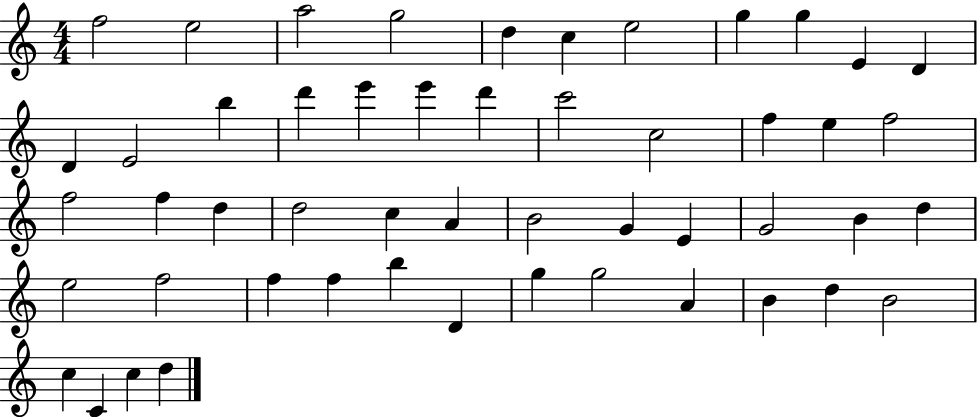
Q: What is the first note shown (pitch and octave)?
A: F5